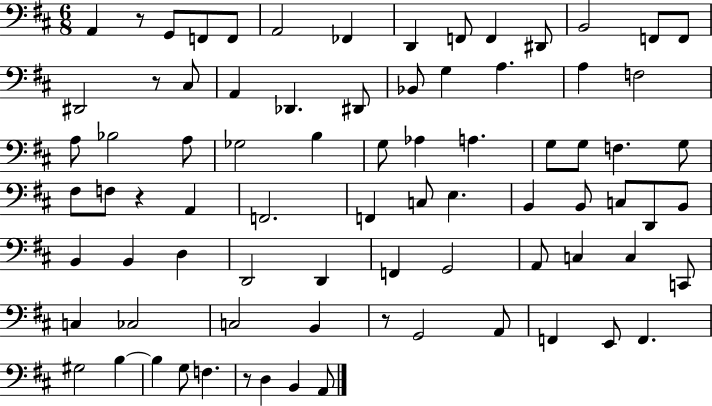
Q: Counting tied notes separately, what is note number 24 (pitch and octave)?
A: A3